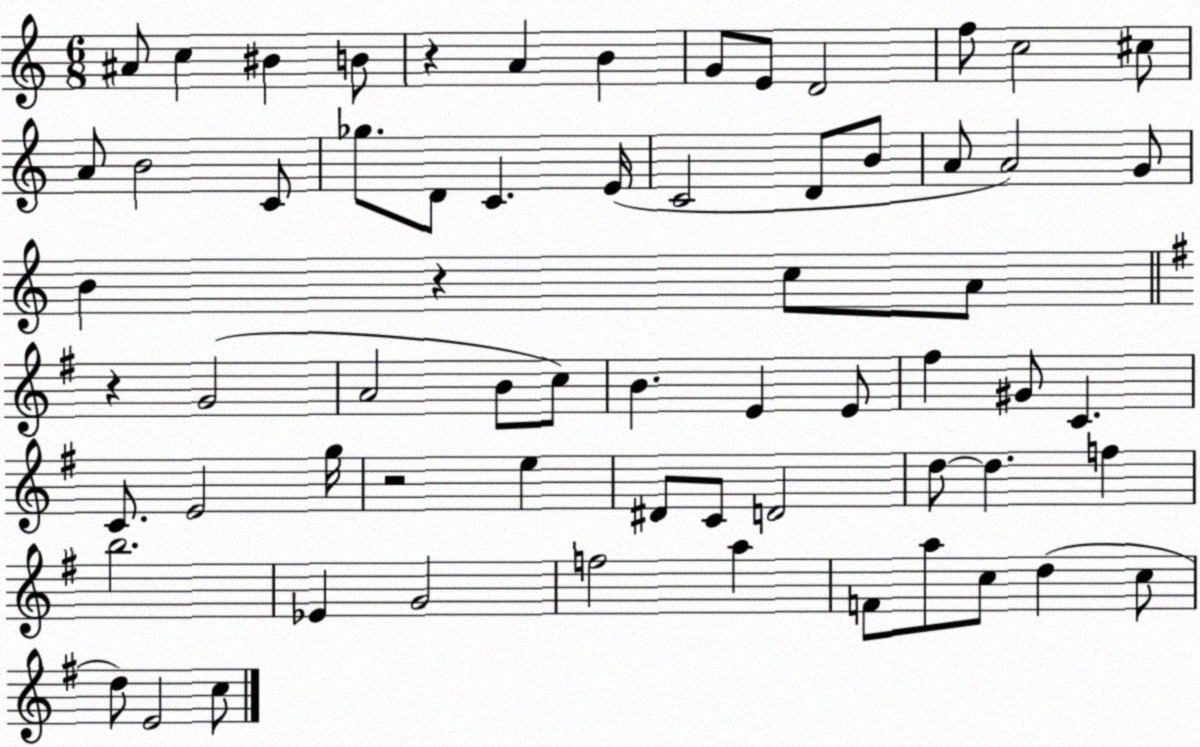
X:1
T:
M:6/8
L:1/8
K:C
^A c2 ^B2 =B | z2 A2 B2 | G E D4 | f c4 ^c |
A B4 C | _g3/2 D C3 (E/2 | C4 D B | A A4) G |
B2 z2 c A ||
K:G
z2 (G4 | A4 B c) | B3 E2 E | f2 ^G C3 |
C3/2 E4 g/2 | z4 e2 | ^D C =D4 | d- d3 =f2 |
b6 | _E2 G4 | =f4 a2 | =F a c (d2 c |
d) E4 c |]